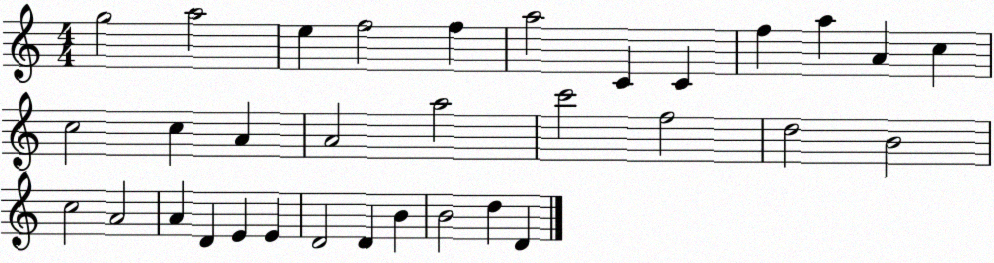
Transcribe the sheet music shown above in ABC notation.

X:1
T:
M:4/4
L:1/8
K:C
g4 a4 | e2 f4 f2 | a4 C2 C2 | f2 a2 A2 c2 |
c4 c2 A2 | A4 a4 | c'4 f4 | d4 B4 |
c4 A4 | A2 D2 E2 E2 | D4 D2 B2 | B4 d2 D2 |]